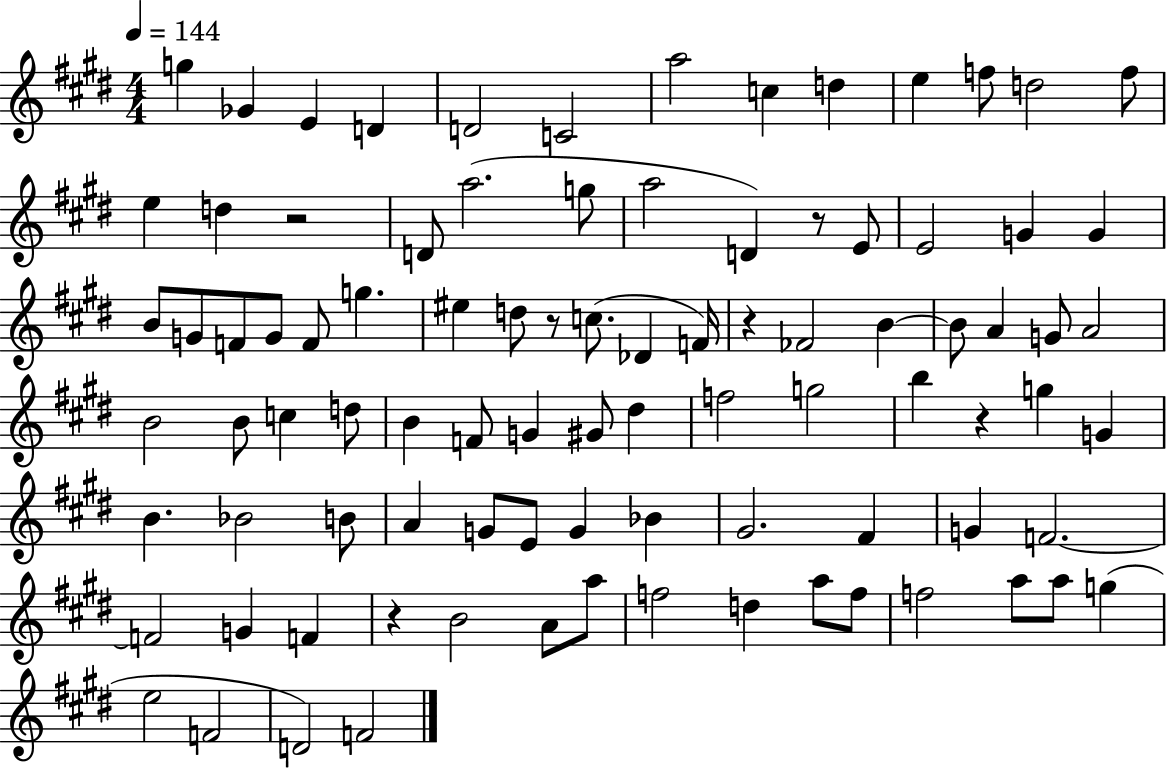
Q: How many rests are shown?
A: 6